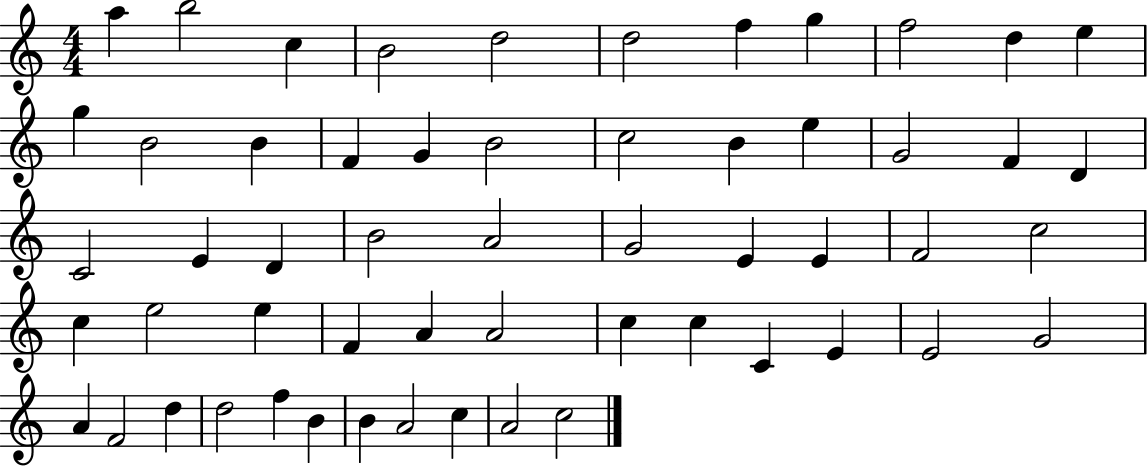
{
  \clef treble
  \numericTimeSignature
  \time 4/4
  \key c \major
  a''4 b''2 c''4 | b'2 d''2 | d''2 f''4 g''4 | f''2 d''4 e''4 | \break g''4 b'2 b'4 | f'4 g'4 b'2 | c''2 b'4 e''4 | g'2 f'4 d'4 | \break c'2 e'4 d'4 | b'2 a'2 | g'2 e'4 e'4 | f'2 c''2 | \break c''4 e''2 e''4 | f'4 a'4 a'2 | c''4 c''4 c'4 e'4 | e'2 g'2 | \break a'4 f'2 d''4 | d''2 f''4 b'4 | b'4 a'2 c''4 | a'2 c''2 | \break \bar "|."
}